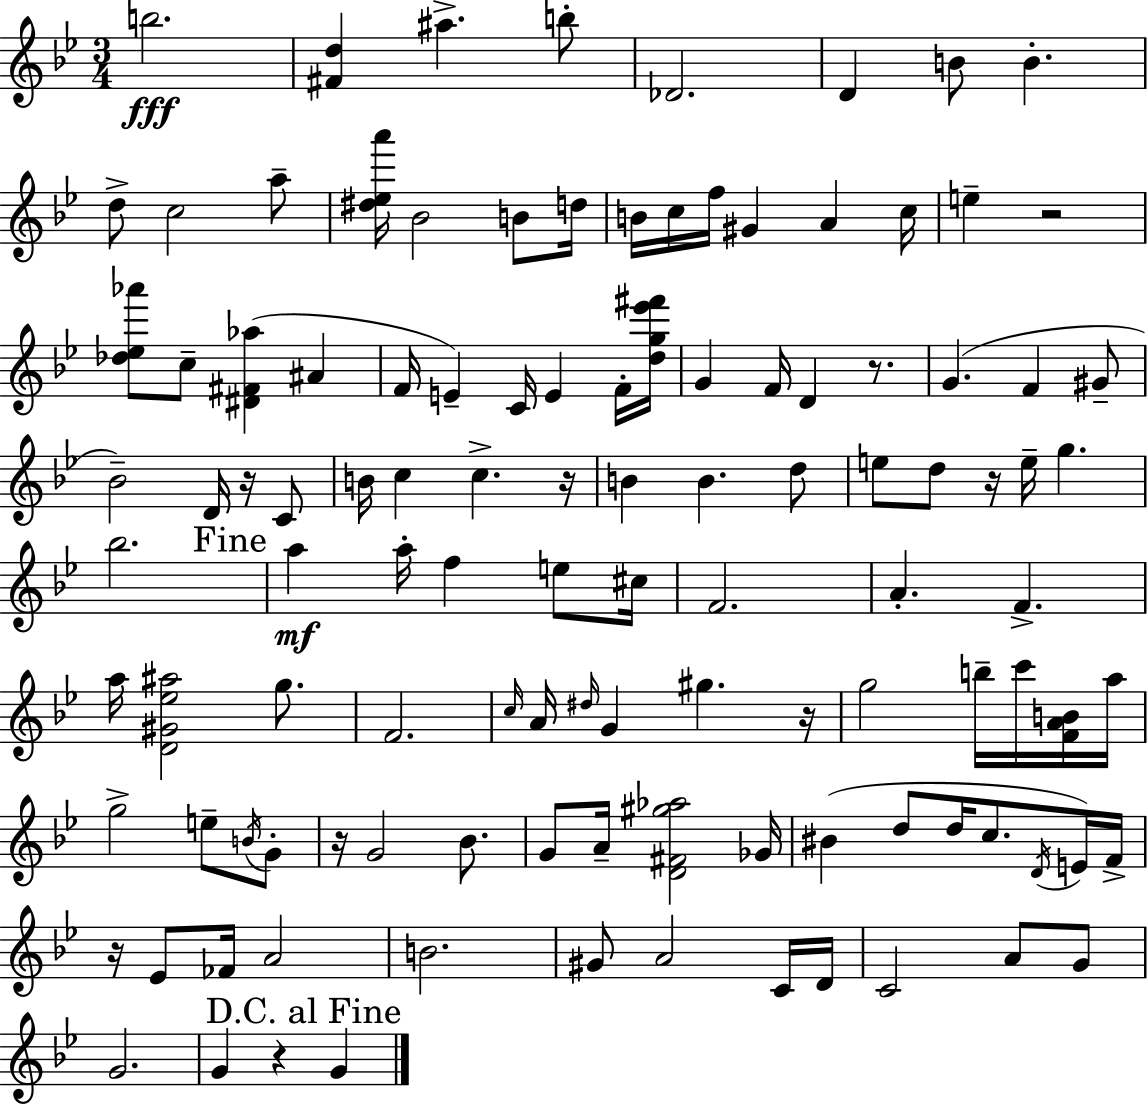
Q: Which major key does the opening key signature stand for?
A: Bb major